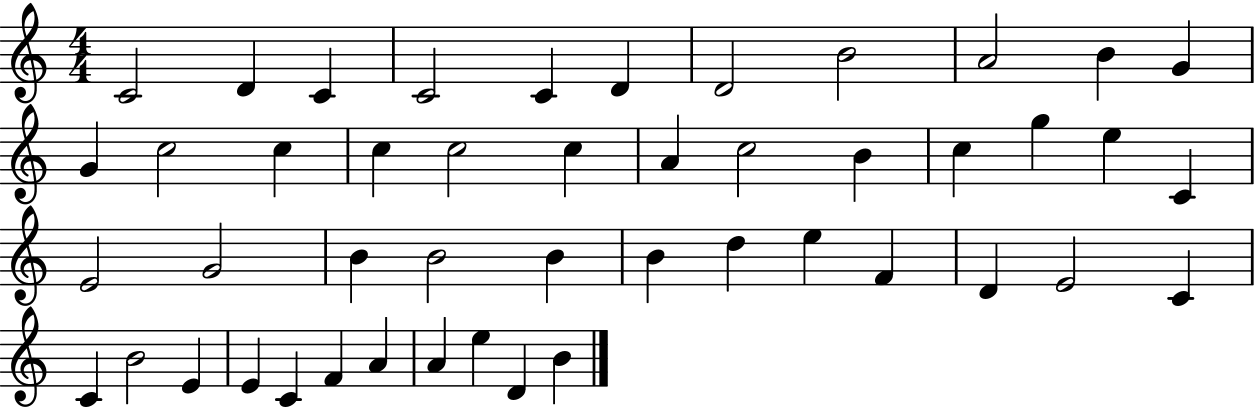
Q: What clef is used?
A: treble